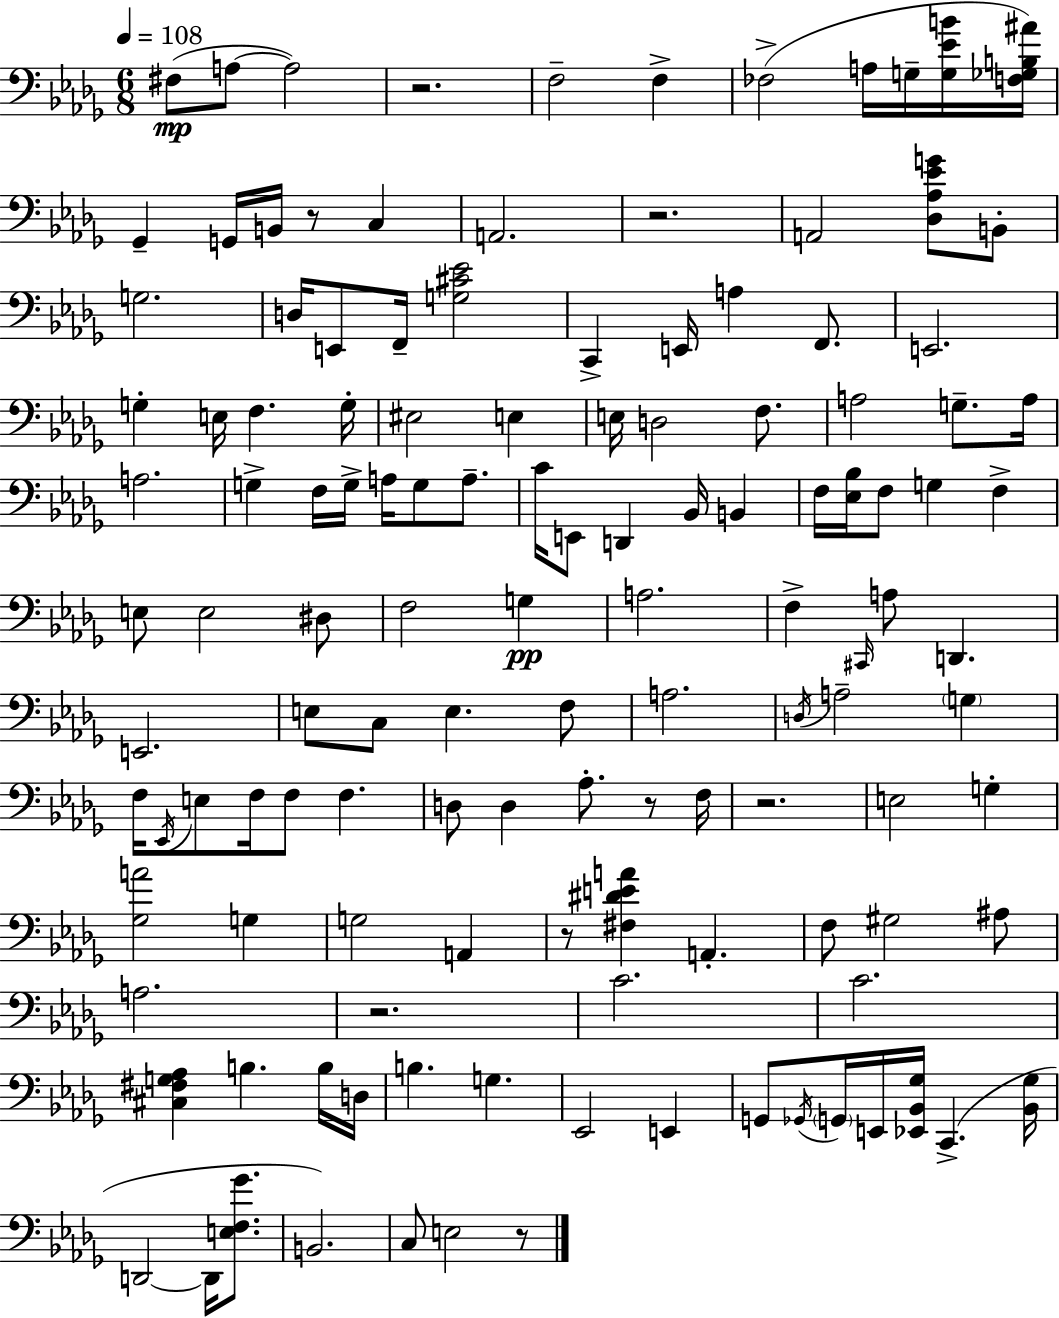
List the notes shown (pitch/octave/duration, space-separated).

F#3/e A3/e A3/h R/h. F3/h F3/q Fb3/h A3/s G3/s [G3,Eb4,B4]/s [F3,Gb3,B3,A#4]/s Gb2/q G2/s B2/s R/e C3/q A2/h. R/h. A2/h [Db3,Ab3,Eb4,G4]/e B2/e G3/h. D3/s E2/e F2/s [G3,C#4,Eb4]/h C2/q E2/s A3/q F2/e. E2/h. G3/q E3/s F3/q. G3/s E#3/h E3/q E3/s D3/h F3/e. A3/h G3/e. A3/s A3/h. G3/q F3/s G3/s A3/s G3/e A3/e. C4/s E2/e D2/q Bb2/s B2/q F3/s [Eb3,Bb3]/s F3/e G3/q F3/q E3/e E3/h D#3/e F3/h G3/q A3/h. F3/q {C#2/s} A3/e D2/q. E2/h. E3/e C3/e E3/q. F3/e A3/h. {D3/s} A3/h G3/q F3/s {Eb2/s} E3/e F3/s F3/e F3/q. D3/e D3/q Ab3/e. R/e F3/s R/h. E3/h G3/q [Gb3,A4]/h G3/q G3/h A2/q R/e [F#3,D#4,E4,A4]/q A2/q. F3/e G#3/h A#3/e A3/h. R/h. C4/h. C4/h. [C#3,F#3,G3,Ab3]/q B3/q. B3/s D3/s B3/q. G3/q. Eb2/h E2/q G2/e {Gb2/s} G2/s E2/s [Eb2,Bb2,Gb3]/s C2/q. [Bb2,Gb3]/s D2/h D2/s [E3,F3,Gb4]/e. B2/h. C3/e E3/h R/e